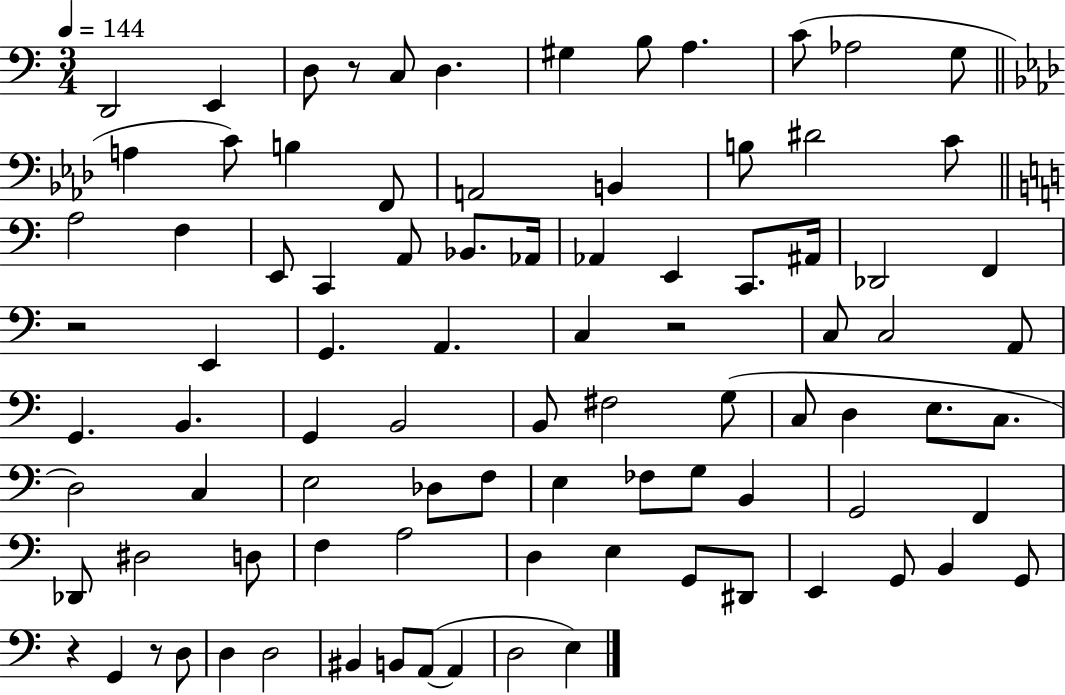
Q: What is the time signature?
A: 3/4